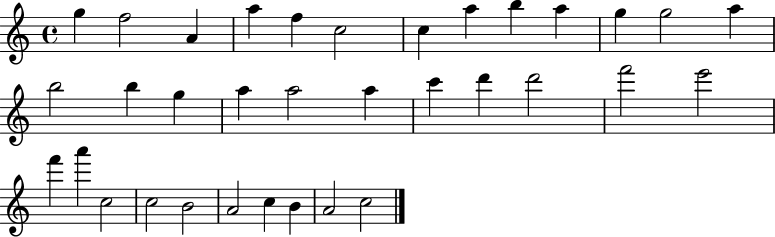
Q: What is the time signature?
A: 4/4